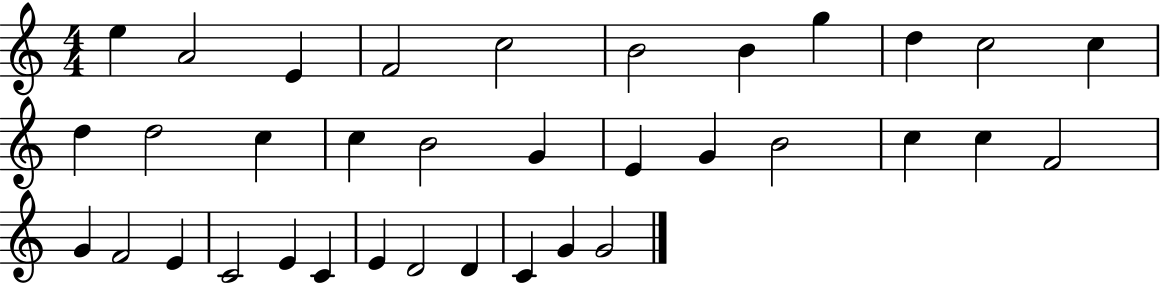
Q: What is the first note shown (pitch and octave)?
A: E5